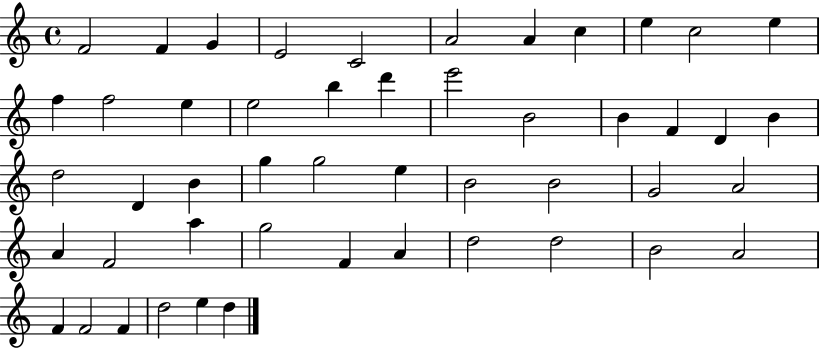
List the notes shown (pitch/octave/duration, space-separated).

F4/h F4/q G4/q E4/h C4/h A4/h A4/q C5/q E5/q C5/h E5/q F5/q F5/h E5/q E5/h B5/q D6/q E6/h B4/h B4/q F4/q D4/q B4/q D5/h D4/q B4/q G5/q G5/h E5/q B4/h B4/h G4/h A4/h A4/q F4/h A5/q G5/h F4/q A4/q D5/h D5/h B4/h A4/h F4/q F4/h F4/q D5/h E5/q D5/q